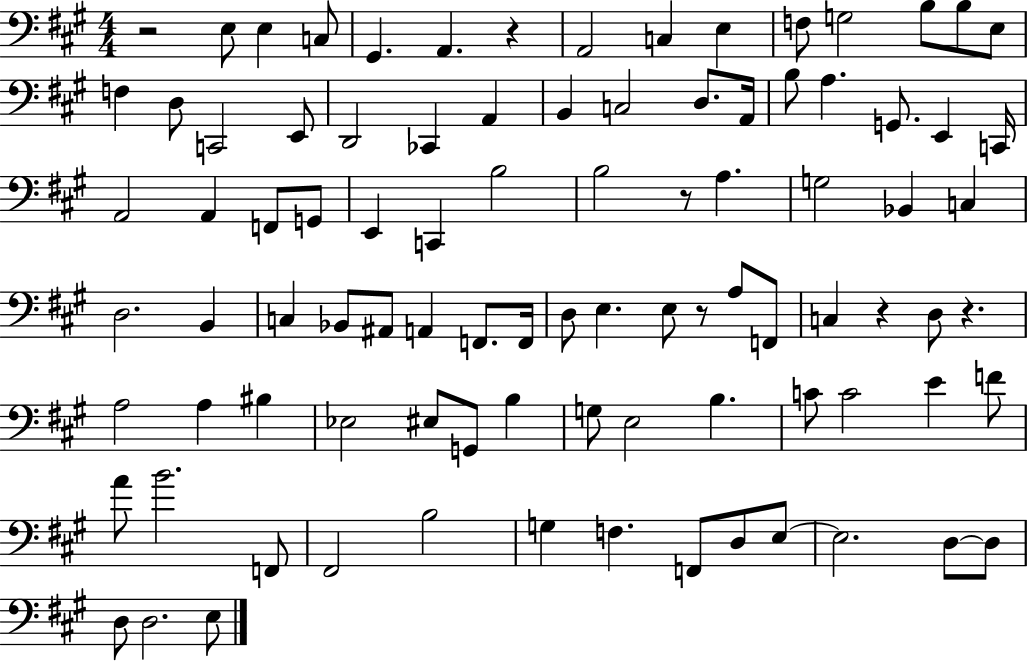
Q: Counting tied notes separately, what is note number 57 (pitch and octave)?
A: A3